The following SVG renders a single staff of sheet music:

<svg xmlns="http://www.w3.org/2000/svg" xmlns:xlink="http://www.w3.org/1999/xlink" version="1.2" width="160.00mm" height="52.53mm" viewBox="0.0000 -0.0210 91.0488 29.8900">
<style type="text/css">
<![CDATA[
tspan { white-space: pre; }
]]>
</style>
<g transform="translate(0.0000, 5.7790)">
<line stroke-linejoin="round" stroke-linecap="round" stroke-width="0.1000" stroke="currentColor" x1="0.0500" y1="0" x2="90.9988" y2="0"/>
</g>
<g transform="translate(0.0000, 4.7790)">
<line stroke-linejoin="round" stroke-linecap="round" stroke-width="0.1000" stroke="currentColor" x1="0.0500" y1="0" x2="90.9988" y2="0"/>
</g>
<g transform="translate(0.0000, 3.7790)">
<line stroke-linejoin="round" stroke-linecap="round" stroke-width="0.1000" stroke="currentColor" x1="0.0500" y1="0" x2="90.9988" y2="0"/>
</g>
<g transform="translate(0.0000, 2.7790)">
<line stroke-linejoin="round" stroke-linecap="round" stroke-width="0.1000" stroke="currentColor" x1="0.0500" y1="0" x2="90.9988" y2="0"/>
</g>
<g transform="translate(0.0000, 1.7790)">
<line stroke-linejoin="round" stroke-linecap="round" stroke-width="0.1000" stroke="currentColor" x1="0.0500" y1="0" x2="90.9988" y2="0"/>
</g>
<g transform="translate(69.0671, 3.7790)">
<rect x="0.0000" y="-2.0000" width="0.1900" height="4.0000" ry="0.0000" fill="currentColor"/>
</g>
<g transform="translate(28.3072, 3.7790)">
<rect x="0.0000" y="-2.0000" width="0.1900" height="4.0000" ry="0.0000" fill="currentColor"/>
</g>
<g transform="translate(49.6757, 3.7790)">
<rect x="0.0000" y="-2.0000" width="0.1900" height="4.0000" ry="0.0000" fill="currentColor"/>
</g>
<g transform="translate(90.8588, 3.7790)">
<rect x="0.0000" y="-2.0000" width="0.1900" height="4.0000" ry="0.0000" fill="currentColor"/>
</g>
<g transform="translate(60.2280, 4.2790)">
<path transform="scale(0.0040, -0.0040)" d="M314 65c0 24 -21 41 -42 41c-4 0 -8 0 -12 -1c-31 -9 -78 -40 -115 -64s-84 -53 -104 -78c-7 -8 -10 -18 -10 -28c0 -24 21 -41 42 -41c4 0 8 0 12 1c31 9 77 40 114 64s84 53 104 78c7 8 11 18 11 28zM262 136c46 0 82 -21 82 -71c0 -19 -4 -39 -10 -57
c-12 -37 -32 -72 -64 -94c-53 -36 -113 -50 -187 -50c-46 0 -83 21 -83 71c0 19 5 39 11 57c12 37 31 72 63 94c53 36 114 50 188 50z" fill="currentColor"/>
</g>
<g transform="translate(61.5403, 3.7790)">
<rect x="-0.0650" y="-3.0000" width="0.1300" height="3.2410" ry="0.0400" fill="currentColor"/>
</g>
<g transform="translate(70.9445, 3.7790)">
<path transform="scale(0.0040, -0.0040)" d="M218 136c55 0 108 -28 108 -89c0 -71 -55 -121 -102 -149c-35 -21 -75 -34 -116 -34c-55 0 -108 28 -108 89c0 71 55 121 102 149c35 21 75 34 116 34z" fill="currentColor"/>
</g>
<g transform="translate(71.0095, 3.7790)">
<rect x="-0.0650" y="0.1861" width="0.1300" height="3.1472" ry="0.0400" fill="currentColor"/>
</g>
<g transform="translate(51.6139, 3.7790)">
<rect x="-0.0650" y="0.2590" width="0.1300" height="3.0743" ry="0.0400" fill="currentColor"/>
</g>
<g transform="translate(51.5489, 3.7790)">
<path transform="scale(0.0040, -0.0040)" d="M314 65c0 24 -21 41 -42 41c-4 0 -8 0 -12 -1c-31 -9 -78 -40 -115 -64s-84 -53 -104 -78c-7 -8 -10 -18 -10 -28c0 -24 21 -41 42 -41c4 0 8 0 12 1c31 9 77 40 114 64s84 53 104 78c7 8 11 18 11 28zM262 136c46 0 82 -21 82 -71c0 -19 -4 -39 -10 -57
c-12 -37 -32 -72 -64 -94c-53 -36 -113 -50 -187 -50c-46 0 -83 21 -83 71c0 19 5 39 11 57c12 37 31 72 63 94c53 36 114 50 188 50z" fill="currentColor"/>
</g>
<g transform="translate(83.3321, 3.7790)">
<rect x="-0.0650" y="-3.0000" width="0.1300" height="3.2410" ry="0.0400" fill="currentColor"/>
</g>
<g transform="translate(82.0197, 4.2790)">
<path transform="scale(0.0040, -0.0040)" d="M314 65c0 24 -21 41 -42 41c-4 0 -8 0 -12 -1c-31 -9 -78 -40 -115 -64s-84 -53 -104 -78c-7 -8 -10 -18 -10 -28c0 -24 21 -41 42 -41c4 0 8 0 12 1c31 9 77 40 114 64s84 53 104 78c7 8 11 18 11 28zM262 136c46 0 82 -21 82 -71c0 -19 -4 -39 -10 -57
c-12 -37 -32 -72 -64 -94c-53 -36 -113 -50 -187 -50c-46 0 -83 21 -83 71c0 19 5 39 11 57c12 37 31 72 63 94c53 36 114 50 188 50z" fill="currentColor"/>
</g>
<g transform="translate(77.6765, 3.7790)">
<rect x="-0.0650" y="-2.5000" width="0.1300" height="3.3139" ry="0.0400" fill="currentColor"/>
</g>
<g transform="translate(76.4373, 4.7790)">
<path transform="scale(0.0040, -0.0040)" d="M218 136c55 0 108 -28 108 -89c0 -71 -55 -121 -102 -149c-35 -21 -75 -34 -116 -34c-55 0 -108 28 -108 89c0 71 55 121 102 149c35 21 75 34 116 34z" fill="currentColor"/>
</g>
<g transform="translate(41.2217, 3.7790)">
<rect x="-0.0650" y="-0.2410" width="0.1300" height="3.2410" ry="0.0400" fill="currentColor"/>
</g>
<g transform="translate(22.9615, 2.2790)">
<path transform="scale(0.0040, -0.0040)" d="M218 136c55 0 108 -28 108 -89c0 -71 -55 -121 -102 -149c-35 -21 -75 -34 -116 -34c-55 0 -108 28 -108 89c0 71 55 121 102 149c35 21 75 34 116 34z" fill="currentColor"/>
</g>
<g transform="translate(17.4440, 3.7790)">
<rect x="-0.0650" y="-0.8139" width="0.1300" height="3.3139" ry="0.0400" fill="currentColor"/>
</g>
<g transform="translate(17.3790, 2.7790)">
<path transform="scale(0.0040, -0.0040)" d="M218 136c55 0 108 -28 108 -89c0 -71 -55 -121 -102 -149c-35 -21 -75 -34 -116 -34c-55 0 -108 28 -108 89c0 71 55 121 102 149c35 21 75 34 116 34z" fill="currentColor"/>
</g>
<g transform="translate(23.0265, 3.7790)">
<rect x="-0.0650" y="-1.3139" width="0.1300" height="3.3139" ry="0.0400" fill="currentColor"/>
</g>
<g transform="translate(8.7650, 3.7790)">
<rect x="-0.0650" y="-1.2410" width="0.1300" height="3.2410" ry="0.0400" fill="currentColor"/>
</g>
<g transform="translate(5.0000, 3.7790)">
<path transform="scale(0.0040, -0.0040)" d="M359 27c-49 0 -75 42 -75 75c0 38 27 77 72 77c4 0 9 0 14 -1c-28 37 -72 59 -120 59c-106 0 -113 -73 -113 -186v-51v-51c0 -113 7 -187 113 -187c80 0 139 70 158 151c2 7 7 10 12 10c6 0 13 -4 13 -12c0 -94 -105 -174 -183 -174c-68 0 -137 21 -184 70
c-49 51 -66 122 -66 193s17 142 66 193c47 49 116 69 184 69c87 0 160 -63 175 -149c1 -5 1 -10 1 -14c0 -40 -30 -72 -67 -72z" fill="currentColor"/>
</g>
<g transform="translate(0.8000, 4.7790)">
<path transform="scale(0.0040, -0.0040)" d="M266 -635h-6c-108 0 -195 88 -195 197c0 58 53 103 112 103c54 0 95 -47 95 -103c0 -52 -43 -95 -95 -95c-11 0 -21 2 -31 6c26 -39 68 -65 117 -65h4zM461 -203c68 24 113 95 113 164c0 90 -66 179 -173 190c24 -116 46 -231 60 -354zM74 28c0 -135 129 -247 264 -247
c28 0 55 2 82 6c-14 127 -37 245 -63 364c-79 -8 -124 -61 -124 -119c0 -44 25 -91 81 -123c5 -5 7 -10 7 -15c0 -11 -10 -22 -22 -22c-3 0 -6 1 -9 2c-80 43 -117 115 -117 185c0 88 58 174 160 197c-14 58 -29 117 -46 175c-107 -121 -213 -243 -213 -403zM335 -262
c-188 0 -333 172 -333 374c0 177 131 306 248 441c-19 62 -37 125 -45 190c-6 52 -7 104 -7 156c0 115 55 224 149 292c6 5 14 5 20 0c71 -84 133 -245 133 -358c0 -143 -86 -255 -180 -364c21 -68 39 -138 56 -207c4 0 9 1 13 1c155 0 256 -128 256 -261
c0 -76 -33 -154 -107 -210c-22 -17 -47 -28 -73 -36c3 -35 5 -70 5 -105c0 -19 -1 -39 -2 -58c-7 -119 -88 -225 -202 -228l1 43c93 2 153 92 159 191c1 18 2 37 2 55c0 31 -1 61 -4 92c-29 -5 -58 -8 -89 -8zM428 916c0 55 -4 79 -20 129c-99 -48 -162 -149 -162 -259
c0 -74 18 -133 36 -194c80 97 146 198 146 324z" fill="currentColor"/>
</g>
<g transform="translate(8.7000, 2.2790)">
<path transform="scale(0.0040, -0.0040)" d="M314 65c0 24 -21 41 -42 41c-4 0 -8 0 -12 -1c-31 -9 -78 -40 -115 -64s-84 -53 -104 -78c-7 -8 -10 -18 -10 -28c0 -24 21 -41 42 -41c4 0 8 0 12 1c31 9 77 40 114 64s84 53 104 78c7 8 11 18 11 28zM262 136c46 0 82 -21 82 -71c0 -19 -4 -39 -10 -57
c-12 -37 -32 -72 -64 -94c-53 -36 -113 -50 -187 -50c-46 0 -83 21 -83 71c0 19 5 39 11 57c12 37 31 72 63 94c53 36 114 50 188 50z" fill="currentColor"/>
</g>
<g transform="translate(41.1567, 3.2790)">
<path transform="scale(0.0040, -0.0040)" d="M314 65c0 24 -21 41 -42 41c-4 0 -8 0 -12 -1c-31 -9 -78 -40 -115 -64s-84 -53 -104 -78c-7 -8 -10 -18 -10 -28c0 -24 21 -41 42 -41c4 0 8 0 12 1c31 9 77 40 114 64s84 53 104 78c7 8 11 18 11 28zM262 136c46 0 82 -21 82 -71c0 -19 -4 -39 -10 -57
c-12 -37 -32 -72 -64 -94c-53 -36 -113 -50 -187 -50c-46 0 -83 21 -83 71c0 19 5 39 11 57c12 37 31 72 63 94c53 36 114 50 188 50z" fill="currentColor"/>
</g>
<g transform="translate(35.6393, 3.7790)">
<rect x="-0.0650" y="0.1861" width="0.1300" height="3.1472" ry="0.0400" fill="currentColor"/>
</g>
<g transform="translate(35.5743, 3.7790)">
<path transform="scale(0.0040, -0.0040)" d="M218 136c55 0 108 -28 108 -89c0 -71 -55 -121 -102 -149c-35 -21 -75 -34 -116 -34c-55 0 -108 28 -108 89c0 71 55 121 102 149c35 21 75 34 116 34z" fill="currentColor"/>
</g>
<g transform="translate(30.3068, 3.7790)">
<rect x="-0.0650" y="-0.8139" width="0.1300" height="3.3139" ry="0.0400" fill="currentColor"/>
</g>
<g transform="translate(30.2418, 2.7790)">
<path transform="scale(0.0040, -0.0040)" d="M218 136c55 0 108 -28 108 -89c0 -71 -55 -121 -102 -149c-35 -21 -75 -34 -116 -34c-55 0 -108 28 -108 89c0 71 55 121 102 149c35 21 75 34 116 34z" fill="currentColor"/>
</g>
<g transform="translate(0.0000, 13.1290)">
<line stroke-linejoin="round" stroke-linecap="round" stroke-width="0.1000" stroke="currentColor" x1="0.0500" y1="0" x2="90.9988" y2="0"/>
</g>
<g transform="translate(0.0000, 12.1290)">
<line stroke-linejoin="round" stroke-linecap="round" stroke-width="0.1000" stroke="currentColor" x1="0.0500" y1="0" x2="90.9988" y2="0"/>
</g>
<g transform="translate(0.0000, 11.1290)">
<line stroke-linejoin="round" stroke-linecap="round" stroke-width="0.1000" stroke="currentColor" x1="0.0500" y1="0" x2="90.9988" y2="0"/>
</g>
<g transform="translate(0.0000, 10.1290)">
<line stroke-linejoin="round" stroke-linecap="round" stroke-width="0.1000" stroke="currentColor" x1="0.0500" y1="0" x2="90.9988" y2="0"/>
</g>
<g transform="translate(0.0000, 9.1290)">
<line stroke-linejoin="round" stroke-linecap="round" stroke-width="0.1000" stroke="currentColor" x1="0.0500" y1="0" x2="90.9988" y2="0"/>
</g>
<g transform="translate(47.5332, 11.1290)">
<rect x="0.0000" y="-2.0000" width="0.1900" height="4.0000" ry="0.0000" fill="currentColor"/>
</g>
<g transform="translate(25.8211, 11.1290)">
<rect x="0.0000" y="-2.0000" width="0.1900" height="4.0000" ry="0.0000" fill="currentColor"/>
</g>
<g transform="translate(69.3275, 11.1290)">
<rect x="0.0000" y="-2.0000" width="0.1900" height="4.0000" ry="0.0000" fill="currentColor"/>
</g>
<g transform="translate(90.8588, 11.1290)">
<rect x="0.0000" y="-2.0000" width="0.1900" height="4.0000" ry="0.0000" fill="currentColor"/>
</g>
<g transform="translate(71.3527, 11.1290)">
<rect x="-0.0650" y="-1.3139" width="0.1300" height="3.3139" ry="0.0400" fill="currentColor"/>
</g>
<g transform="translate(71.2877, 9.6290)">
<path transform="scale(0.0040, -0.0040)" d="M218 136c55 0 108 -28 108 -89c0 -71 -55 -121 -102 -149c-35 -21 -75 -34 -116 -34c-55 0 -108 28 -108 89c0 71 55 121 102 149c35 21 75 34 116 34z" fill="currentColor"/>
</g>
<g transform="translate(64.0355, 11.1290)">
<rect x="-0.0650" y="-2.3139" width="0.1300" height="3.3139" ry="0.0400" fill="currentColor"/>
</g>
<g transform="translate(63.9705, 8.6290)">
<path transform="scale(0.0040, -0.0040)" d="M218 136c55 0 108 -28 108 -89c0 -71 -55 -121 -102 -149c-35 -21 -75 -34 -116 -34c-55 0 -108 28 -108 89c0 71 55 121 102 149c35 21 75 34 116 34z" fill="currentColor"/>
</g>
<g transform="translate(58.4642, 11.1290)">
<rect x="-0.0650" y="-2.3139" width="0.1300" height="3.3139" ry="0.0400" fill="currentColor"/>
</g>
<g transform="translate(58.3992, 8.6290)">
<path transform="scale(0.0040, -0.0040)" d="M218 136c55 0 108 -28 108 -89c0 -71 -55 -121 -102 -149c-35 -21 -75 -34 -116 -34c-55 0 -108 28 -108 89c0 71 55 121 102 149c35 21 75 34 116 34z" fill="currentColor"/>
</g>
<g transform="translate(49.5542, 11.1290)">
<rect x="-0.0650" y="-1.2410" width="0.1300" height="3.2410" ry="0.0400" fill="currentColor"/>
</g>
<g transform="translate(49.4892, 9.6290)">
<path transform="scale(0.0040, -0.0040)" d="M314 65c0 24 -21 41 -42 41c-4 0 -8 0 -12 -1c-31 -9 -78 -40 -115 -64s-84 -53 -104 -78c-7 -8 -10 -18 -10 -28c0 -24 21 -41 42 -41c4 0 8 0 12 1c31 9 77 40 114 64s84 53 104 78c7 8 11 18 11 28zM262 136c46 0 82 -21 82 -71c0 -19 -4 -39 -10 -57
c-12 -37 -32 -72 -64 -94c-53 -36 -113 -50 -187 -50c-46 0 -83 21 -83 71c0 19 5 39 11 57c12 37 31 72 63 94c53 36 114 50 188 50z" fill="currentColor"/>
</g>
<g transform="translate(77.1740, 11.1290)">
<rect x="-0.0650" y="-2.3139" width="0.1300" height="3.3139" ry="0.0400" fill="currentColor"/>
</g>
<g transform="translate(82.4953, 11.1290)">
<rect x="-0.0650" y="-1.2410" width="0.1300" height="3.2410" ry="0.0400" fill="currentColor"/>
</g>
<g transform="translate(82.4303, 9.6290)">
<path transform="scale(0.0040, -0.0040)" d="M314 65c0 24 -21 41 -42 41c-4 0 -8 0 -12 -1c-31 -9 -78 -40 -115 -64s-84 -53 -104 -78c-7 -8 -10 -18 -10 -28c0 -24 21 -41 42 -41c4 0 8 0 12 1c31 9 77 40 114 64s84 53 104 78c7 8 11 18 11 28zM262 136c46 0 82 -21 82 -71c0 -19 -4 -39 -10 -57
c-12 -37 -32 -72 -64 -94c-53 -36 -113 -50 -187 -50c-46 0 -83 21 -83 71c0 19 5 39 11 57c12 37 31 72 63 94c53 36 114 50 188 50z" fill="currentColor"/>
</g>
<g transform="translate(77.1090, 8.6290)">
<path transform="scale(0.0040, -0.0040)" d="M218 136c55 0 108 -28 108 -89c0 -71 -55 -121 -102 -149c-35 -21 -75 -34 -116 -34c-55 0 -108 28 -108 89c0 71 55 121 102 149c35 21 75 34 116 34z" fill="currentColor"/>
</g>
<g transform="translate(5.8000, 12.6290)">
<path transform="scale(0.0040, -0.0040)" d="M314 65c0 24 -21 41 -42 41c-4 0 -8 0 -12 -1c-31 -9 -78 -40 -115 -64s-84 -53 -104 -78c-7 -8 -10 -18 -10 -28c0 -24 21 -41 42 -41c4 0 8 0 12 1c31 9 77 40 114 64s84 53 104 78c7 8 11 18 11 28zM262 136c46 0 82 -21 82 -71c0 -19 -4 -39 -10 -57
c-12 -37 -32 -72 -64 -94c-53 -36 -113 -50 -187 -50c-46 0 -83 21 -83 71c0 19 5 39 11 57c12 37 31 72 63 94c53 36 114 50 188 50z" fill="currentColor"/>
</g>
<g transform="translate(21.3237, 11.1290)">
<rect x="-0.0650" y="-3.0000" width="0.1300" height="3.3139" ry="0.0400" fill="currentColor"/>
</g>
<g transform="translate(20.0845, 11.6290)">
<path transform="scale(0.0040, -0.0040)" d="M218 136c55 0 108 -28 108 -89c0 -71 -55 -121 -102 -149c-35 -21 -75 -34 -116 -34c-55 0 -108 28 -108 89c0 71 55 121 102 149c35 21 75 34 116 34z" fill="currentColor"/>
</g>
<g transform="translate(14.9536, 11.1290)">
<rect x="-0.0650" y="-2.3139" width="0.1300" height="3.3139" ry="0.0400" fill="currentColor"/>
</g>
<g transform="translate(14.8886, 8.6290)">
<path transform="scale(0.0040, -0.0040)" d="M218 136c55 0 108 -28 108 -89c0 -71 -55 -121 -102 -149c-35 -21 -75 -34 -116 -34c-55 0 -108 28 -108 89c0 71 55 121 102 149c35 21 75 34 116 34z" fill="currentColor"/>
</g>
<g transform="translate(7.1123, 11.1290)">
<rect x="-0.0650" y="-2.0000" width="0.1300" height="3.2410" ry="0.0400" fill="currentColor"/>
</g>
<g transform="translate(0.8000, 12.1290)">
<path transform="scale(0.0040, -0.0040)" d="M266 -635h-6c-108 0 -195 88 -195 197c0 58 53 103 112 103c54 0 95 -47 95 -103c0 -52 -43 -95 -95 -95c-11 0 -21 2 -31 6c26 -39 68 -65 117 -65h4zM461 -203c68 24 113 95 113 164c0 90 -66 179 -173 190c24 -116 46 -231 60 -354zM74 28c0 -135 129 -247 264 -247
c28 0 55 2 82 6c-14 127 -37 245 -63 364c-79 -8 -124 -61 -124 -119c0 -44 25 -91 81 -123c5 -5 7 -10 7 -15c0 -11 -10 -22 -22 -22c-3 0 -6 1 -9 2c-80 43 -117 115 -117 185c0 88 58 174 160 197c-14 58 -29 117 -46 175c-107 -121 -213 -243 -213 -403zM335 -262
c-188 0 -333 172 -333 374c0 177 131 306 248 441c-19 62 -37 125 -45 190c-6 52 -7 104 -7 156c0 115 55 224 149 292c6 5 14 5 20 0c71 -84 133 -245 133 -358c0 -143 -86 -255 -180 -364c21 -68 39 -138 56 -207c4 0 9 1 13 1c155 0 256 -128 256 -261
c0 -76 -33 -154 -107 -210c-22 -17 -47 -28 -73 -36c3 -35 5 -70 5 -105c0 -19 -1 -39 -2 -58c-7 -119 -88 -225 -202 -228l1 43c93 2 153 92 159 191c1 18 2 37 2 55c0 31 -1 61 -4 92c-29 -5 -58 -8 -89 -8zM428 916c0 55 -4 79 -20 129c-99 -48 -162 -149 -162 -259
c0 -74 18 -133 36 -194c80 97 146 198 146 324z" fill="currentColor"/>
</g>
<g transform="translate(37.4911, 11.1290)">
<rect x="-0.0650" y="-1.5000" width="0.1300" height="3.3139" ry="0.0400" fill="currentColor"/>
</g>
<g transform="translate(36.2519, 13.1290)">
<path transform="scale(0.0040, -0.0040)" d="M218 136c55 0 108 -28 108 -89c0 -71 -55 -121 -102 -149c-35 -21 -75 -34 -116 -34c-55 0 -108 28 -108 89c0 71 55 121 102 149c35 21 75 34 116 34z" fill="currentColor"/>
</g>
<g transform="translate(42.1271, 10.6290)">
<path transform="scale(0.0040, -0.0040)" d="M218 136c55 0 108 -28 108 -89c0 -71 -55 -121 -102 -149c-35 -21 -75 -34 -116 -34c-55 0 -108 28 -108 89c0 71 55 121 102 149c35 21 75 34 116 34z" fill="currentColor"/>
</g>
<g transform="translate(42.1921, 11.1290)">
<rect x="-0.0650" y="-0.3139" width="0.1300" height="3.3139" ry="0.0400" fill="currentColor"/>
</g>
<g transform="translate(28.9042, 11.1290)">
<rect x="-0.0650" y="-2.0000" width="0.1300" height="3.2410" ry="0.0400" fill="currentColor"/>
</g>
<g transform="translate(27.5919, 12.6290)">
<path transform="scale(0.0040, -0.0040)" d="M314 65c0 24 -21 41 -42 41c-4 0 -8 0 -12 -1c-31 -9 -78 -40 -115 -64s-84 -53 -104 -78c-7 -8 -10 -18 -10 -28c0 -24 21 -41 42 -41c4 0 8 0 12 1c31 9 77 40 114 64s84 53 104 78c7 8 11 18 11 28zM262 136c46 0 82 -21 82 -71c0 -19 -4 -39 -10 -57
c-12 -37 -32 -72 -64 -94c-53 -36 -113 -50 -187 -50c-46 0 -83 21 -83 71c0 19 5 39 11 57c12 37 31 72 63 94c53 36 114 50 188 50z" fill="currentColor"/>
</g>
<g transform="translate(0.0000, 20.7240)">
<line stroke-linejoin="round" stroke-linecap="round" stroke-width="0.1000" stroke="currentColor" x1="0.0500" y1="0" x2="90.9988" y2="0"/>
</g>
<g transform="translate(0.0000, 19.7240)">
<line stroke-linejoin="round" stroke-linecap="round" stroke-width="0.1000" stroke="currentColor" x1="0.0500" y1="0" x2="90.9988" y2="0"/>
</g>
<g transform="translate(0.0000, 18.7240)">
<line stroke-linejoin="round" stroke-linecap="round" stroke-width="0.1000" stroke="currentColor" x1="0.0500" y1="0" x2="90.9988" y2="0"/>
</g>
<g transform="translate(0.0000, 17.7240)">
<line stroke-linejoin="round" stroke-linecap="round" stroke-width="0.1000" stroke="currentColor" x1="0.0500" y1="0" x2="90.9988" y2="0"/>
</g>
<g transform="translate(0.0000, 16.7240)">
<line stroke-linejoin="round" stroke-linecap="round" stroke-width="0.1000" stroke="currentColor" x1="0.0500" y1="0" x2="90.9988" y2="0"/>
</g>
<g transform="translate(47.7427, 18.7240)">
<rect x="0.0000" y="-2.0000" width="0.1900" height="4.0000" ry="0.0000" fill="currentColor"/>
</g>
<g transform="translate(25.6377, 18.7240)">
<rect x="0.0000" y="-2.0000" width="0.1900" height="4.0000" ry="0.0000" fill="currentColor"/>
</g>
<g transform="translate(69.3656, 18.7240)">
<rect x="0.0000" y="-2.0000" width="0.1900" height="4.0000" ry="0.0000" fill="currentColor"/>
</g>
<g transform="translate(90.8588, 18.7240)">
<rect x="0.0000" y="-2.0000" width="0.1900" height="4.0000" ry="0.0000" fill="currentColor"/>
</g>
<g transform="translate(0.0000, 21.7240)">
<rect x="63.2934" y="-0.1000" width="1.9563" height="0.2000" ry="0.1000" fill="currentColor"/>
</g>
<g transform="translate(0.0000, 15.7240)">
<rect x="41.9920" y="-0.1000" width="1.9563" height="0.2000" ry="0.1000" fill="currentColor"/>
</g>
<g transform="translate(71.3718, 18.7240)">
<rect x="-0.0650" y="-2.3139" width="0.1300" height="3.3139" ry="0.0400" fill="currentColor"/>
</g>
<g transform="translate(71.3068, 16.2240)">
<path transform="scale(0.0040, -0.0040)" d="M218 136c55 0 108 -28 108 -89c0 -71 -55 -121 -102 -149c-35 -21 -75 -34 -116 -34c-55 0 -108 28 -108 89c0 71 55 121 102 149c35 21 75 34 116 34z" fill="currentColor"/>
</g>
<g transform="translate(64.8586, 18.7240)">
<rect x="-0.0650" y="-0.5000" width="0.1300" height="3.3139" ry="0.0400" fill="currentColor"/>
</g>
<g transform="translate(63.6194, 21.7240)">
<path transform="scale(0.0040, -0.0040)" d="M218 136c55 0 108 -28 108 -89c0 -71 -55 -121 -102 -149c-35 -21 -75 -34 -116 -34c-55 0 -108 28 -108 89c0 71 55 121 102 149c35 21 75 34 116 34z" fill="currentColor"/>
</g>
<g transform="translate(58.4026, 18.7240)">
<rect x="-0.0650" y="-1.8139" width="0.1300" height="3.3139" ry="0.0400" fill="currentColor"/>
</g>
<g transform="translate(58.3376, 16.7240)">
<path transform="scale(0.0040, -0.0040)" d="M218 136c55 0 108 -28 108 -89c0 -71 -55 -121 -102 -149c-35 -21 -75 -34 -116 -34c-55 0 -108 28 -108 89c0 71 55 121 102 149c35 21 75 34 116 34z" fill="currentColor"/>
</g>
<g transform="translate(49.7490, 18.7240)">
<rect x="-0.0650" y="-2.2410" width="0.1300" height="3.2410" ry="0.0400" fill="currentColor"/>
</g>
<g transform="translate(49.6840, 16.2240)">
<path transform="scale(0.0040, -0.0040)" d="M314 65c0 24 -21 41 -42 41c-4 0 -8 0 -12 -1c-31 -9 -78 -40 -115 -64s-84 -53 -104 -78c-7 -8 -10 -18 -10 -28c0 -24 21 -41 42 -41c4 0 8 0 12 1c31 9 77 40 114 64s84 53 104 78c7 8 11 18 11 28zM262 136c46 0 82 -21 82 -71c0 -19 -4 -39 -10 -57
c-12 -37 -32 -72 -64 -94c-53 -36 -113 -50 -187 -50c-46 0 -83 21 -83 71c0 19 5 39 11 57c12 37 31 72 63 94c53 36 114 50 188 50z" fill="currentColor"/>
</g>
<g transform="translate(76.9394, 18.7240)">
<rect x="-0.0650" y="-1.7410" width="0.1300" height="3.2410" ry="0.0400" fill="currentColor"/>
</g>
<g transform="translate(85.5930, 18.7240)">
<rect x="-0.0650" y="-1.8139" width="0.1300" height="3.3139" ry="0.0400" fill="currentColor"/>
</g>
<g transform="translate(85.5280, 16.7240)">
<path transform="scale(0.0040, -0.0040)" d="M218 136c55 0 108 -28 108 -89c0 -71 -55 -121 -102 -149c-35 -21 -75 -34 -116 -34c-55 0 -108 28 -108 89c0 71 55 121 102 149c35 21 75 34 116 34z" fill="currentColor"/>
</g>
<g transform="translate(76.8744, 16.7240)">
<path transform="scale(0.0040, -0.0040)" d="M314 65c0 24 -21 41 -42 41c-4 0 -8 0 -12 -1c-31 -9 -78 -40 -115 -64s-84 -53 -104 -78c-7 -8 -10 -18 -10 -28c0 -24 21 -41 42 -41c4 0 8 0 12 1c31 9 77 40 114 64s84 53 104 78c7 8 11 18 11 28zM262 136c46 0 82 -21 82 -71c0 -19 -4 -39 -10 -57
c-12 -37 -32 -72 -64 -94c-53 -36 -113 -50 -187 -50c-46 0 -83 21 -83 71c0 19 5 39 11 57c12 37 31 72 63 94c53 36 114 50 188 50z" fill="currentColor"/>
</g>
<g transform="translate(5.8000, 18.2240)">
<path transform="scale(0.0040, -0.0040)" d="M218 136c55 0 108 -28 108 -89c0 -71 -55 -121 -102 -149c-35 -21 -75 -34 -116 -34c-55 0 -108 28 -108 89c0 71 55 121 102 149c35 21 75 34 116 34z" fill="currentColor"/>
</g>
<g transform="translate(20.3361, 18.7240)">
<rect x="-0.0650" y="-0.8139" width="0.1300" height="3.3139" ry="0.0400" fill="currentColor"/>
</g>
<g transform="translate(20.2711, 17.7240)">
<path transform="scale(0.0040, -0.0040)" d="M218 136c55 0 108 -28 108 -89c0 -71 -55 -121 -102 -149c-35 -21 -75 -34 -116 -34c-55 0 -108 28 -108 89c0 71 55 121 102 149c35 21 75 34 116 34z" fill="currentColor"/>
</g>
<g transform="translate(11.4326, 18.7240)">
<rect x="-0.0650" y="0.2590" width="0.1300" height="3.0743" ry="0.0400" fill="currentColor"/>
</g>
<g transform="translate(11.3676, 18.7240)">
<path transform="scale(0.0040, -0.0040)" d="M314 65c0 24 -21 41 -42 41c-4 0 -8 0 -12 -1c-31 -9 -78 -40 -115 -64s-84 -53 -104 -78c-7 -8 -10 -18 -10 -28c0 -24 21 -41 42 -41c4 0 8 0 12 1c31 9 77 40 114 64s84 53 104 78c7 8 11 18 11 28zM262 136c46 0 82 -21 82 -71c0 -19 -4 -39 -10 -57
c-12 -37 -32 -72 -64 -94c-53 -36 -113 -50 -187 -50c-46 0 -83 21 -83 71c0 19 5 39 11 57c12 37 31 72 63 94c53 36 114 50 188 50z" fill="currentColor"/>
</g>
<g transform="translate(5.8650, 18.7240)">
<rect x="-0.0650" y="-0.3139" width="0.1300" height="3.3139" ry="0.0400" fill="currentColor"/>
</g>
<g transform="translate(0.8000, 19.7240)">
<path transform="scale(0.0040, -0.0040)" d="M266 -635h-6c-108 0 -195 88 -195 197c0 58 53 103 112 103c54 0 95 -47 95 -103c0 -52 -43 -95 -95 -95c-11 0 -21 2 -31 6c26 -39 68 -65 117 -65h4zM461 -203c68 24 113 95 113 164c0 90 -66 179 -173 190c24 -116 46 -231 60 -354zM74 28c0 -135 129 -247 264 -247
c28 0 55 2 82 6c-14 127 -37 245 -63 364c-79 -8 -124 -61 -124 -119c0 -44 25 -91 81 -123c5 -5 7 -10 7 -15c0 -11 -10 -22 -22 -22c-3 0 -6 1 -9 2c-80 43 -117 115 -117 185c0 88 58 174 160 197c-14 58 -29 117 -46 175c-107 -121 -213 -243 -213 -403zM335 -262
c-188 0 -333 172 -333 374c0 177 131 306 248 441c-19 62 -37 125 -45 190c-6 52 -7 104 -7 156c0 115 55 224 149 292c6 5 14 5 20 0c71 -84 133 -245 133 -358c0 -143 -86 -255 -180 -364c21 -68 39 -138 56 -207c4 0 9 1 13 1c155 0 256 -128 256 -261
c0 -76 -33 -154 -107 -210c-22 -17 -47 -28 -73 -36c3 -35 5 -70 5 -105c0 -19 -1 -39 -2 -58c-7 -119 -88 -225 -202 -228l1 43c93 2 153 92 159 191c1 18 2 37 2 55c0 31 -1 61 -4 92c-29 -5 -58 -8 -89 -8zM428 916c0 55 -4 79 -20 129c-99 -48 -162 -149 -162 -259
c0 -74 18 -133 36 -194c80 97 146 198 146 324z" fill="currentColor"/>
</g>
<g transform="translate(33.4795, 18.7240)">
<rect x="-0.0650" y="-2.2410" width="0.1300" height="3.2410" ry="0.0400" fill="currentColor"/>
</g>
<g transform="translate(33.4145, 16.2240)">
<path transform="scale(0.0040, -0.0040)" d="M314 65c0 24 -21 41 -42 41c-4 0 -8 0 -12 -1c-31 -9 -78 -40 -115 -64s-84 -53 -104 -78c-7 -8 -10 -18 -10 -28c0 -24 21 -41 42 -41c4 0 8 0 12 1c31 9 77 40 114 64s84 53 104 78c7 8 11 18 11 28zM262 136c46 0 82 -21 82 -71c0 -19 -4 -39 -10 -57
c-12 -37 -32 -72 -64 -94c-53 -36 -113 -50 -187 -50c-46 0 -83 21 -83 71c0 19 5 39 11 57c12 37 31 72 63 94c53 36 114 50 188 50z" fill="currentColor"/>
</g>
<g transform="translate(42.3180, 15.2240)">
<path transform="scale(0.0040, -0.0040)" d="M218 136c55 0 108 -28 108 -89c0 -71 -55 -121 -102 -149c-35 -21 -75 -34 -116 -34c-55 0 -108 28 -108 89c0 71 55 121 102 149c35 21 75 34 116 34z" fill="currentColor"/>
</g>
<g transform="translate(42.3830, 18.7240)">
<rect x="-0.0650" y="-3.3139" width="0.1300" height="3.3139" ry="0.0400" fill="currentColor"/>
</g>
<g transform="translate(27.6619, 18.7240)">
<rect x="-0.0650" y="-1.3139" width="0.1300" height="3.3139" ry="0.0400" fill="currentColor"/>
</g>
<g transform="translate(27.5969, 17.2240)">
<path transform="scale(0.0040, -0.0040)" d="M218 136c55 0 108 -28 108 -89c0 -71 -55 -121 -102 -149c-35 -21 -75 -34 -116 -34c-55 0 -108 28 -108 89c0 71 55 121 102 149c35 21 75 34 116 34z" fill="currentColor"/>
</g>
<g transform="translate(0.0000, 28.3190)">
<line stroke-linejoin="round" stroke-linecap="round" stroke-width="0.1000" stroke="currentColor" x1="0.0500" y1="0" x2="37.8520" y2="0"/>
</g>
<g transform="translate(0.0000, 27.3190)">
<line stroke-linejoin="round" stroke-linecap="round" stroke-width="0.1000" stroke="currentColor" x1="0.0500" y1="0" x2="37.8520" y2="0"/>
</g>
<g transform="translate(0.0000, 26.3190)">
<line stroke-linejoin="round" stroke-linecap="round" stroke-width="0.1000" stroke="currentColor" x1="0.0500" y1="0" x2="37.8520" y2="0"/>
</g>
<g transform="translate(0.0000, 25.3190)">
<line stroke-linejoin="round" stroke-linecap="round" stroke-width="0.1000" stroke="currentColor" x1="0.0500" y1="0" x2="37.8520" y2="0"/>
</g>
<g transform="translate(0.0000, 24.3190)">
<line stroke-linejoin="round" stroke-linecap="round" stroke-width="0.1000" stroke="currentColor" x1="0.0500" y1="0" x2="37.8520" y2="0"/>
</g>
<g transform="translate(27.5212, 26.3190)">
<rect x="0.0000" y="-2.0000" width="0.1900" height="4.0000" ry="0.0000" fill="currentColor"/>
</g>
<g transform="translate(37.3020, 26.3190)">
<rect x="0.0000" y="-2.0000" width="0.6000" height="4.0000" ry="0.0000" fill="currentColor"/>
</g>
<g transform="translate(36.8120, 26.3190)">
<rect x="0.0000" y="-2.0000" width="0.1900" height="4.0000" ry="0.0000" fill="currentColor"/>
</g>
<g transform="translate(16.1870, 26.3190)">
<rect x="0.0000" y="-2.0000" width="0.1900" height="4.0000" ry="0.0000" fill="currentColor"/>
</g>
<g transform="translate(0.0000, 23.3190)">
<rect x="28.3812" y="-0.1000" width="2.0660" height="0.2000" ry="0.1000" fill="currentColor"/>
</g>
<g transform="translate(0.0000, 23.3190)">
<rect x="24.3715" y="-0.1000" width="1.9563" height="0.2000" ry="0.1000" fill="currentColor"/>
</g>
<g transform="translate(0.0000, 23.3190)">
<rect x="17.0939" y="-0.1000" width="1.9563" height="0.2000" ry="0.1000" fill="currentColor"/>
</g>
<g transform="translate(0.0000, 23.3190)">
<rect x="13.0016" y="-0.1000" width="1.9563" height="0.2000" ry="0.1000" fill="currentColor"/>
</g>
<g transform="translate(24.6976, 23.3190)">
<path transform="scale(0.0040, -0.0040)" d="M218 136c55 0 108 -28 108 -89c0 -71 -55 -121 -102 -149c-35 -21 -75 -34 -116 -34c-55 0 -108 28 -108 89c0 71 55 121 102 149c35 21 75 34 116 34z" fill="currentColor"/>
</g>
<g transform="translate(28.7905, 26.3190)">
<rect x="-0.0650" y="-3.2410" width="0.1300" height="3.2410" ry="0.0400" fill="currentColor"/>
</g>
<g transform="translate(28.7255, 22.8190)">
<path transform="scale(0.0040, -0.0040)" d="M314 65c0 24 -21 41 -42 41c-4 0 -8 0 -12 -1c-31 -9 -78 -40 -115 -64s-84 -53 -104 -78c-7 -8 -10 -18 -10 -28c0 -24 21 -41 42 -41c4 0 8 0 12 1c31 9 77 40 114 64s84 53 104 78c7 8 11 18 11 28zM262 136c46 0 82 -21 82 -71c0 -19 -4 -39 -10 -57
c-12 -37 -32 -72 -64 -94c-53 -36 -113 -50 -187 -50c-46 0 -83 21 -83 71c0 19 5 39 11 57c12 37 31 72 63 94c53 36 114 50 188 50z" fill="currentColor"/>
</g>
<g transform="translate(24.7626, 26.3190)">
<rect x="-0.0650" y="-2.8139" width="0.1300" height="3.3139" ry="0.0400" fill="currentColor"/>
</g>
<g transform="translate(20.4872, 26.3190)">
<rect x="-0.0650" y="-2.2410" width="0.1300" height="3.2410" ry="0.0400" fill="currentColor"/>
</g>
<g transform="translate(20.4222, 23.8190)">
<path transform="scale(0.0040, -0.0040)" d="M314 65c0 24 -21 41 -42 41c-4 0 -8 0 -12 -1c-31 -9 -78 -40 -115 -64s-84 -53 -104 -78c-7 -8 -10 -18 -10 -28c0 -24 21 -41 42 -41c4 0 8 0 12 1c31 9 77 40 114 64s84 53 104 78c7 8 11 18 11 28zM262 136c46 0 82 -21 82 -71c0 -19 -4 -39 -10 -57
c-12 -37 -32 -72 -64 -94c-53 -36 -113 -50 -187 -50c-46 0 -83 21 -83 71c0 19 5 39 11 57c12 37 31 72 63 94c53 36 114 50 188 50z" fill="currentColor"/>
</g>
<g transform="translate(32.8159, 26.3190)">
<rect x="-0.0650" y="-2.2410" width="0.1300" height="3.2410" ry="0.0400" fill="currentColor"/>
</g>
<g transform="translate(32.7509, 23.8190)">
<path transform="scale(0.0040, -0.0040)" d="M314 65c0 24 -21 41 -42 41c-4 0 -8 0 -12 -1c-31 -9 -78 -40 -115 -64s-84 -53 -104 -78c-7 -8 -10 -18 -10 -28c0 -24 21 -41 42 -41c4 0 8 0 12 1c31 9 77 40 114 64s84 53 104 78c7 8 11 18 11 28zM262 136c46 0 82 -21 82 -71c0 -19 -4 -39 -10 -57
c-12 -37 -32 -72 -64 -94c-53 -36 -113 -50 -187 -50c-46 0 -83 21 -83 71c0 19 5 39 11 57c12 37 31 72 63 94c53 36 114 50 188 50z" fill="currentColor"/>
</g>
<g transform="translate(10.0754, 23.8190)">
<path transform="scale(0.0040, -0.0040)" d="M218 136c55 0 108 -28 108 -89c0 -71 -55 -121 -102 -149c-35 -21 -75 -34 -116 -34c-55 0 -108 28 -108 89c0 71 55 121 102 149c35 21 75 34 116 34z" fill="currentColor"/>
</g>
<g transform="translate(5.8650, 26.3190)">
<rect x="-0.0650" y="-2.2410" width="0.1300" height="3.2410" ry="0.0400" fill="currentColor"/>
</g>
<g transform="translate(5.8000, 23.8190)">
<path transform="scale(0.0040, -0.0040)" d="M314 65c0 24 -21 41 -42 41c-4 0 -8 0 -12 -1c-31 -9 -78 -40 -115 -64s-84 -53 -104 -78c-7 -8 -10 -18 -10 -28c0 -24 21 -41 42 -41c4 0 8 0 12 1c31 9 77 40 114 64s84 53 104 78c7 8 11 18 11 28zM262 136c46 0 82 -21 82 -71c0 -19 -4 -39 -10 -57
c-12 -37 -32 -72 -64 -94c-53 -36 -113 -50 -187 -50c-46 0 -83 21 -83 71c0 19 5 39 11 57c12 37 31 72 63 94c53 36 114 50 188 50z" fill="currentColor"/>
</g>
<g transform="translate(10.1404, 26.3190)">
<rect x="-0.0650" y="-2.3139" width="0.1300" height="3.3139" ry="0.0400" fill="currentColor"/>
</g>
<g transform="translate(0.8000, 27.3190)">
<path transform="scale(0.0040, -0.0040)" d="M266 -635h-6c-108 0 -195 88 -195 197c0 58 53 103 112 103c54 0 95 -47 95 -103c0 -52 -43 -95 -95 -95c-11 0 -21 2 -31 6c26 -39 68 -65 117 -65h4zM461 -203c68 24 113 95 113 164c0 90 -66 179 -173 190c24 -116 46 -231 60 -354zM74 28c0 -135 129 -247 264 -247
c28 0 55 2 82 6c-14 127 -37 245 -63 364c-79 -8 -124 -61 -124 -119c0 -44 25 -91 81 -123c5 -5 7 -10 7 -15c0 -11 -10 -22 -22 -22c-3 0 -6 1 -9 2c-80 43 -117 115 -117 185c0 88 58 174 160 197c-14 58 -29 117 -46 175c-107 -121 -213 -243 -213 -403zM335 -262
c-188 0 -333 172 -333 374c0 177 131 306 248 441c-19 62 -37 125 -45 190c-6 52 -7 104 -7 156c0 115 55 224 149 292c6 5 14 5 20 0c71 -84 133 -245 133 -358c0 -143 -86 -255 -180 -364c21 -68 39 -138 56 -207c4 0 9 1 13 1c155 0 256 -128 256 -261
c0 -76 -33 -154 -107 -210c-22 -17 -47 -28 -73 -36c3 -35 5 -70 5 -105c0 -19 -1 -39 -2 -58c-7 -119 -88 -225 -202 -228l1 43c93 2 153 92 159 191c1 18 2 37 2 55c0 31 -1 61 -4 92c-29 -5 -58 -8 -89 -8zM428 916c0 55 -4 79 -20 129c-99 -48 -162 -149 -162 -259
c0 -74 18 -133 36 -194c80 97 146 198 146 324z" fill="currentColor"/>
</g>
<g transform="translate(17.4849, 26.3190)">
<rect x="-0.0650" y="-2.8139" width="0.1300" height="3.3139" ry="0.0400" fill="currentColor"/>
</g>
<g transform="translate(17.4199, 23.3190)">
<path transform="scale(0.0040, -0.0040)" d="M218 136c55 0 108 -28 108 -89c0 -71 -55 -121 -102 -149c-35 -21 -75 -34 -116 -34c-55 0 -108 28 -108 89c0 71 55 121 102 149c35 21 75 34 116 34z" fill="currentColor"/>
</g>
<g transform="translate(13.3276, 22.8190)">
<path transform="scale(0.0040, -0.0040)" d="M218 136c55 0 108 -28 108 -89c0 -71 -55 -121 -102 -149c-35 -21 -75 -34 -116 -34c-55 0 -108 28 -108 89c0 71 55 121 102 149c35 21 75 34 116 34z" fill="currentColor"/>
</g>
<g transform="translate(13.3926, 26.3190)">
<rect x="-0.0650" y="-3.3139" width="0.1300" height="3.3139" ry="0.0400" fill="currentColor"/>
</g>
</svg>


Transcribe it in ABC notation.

X:1
T:
M:C
L:1/8
K:C
e4 d2 e2 | d2 B2 c4 | B4 A4 | B2 G2 A4 |
F4 g2 A2 | F4 E2 c2 | e4 g2 g2 | e2 g2 e4 |
c2 B4 d2 | e2 g4 b2 | g4 f2 C2 | g2 f4 f2 |
g4 g2 b2 | a2 g4 a2 | b4 g4 |]